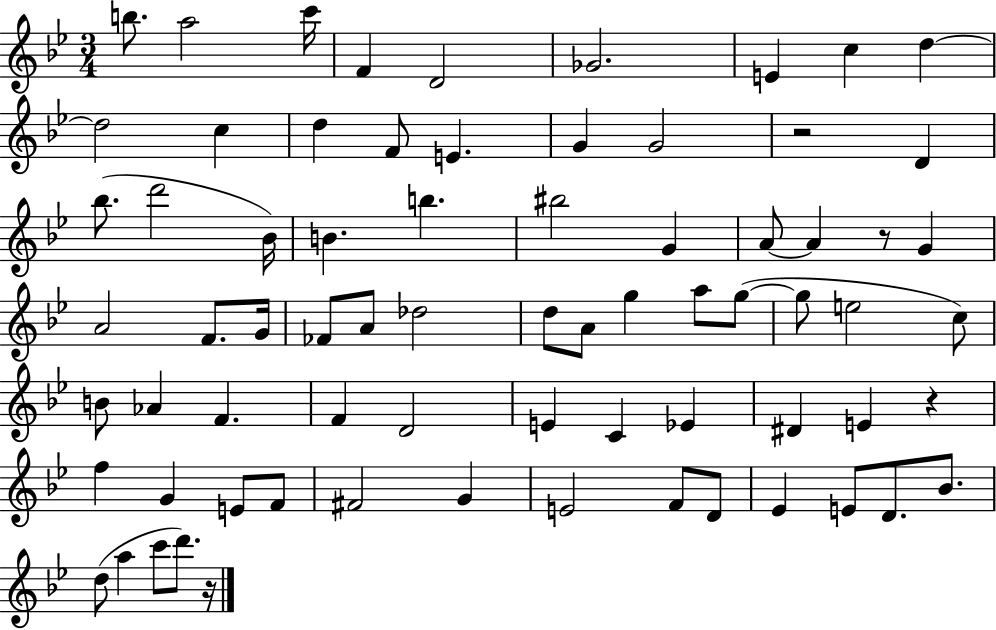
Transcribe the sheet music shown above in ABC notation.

X:1
T:
M:3/4
L:1/8
K:Bb
=b3/2 a4 c'/2 | F2 D4 | _G6 | =E2 c2 d2- |
d4 c2 | d2 F =E3 | G2 G4 | z4 D2 |
(b3/2 d'4 B/2) | =B3 =b3 | ^b4 G2 | A- A2 z G2 |
A4 F3/2 G/2 | _F A _d4 | d A g2 a (g- | g =e4 c) |
=B _A2 F3 | F2 D4 | =E2 C2 _E2 | ^D2 =E2 z2 |
f2 G2 =E F | ^F4 G2 | =E4 F D | E2 =E D3/2 B3/2 |
(d a2 c' d'3/2) z/2 |]